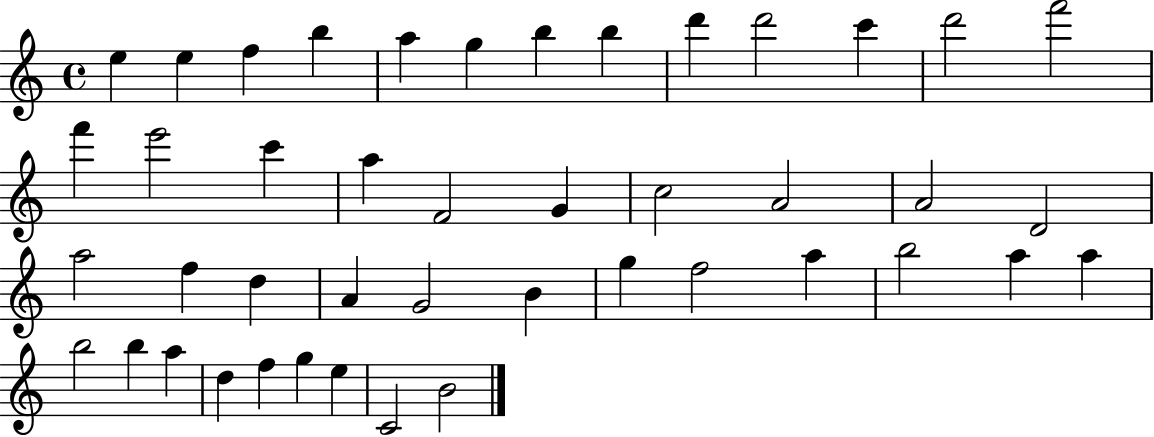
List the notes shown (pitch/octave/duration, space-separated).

E5/q E5/q F5/q B5/q A5/q G5/q B5/q B5/q D6/q D6/h C6/q D6/h F6/h F6/q E6/h C6/q A5/q F4/h G4/q C5/h A4/h A4/h D4/h A5/h F5/q D5/q A4/q G4/h B4/q G5/q F5/h A5/q B5/h A5/q A5/q B5/h B5/q A5/q D5/q F5/q G5/q E5/q C4/h B4/h